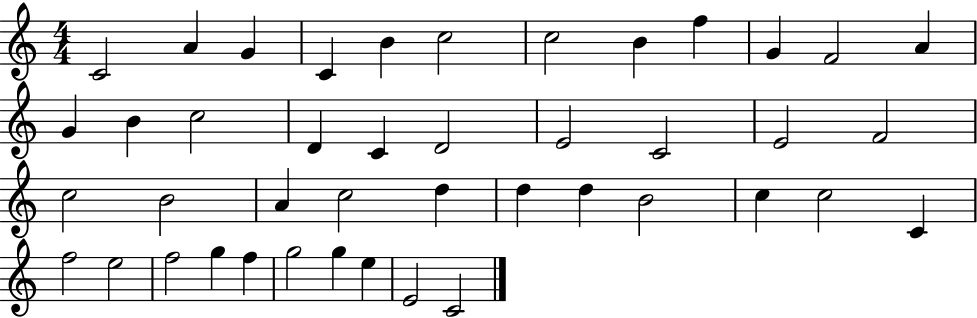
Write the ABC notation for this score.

X:1
T:
M:4/4
L:1/8
K:C
C4 A2 G2 | C2 B2 c4 | c4 B2 f2 | G2 F4 A2 |
G2 B2 c4 | D2 C2 D4 | E4 C4 | E4 F4 |
c4 B4 | A2 c4 d2 | d2 d2 B4 | c2 c4 C2 |
f4 e4 | f4 g2 f2 | g4 g2 e2 | E4 C4 |]